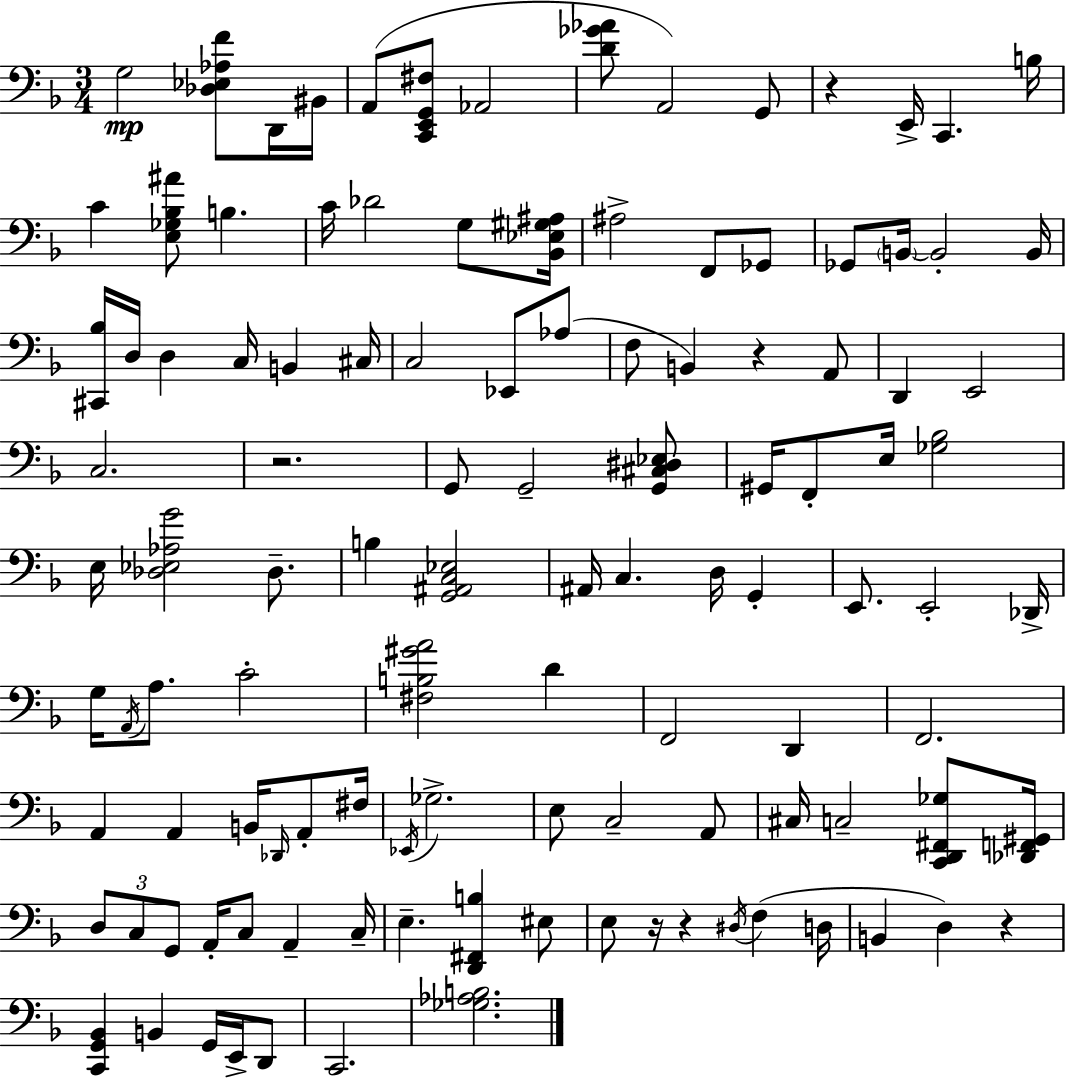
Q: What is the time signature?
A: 3/4